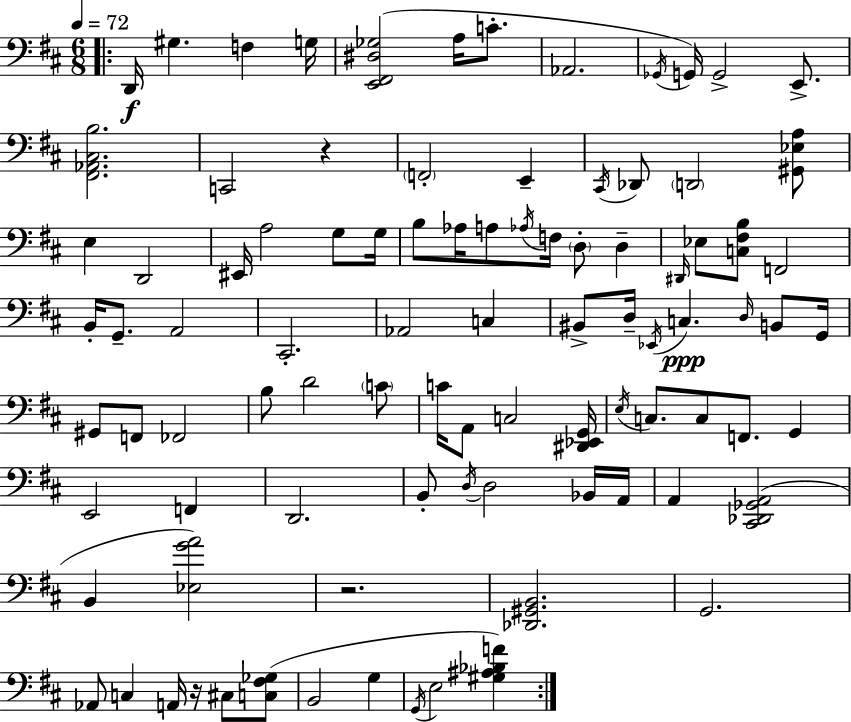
X:1
T:
M:6/8
L:1/8
Q:1/4=72
K:D clef=bass
|: !f!D,,/2 ^G,3 =F,2 =G,/2 | ([E,,F,,^D,_G,]4 A,/2 .=C3/2 | _A,,6 | {/_G,,/2} =G,,/2) !accent!=G,,4 !accent!E,,3/2 |
[F,,_A,,C,B,]6 | =C,,4 z2 | .=F,,4 !tenuto!E,,2 | {/C,,/2} _D,, =D,,4 [^G,,_E,A,] |
E,2 D,,4 | ^E,,/2 A,4 G, G,/2 | B, _A,/2 =A, {/_A,/2} =F,/2 .D, !tenuto!D,2 | {^D,,/2} _E, [=C,F,B,] =F,,4 |
.B,,/2 !tenuto!G,,3/2 A,,4 | .C,,6 | _A,,4 =C,2 | !accent!^B,, !tenuto!D,/2 {/_E,,/2} !ppp!=C,3 {D,/2} =B,, G,,/2 |
^G,, =F,, _F,,4 | B, D4 =C | =C/2 A,, =C,4 [^D,,_E,,G,,]/2 | {/E,/2} =C,3/2 =C, =F,,3/2 G,,2 |
E,,4 =F,,2 | D,,6 | .B,, {/D,/2} D,4 _B,,/2 A,,/2 | A,,2 ([C,,_D,,_G,,A,,]4 |
B,,2 [_E,GA]4) | z6 | [_D,,^G,,B,,]6 | G,,6 |
_A,, =C,2 =A,,/2 z/2 ^C, ([=C,F,_G,] | B,,4 G,2 | {/G,,/2} E,4 [^G,^A,_B,=F]2) :|